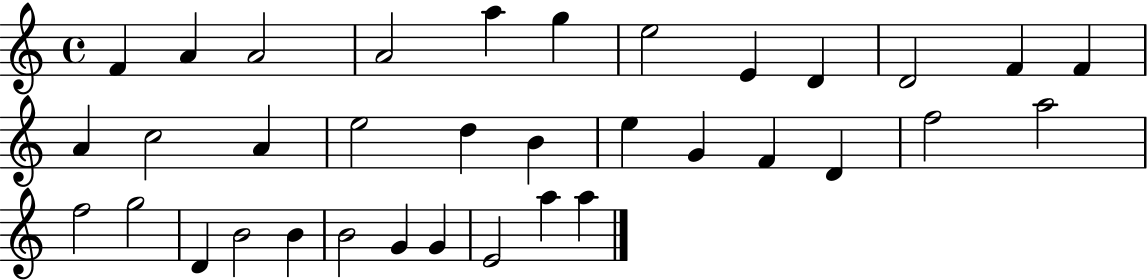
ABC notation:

X:1
T:
M:C
L:1/8
K:C
F2 A2 A4 | A4 a2 g2 | e4 E2 D2 | D4 F2 F2 |
A2 c4 A2 | e4 d2 B2 | e2 G2 F2 D2 | f4 a4 |
f4 g4 | D2 B4 B2 | B4 G2 G2 | E4 a2 a2 |]